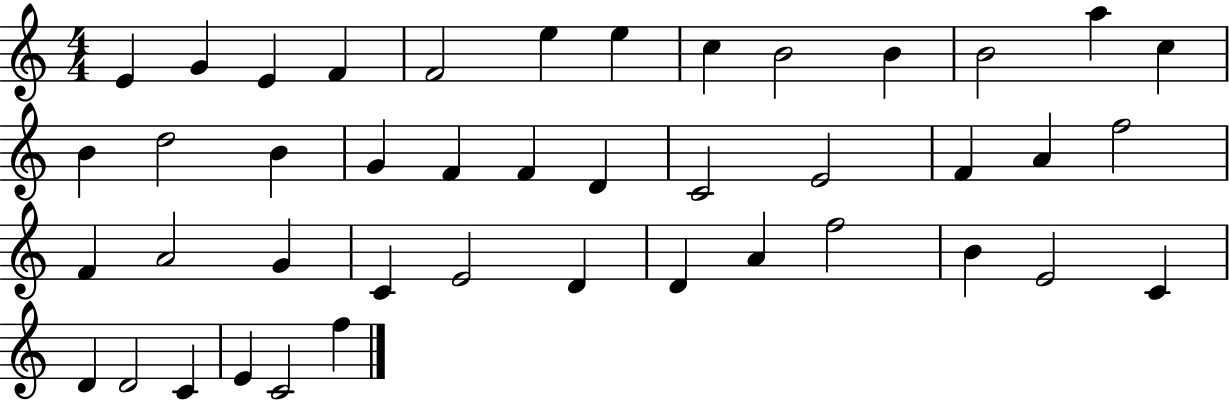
{
  \clef treble
  \numericTimeSignature
  \time 4/4
  \key c \major
  e'4 g'4 e'4 f'4 | f'2 e''4 e''4 | c''4 b'2 b'4 | b'2 a''4 c''4 | \break b'4 d''2 b'4 | g'4 f'4 f'4 d'4 | c'2 e'2 | f'4 a'4 f''2 | \break f'4 a'2 g'4 | c'4 e'2 d'4 | d'4 a'4 f''2 | b'4 e'2 c'4 | \break d'4 d'2 c'4 | e'4 c'2 f''4 | \bar "|."
}